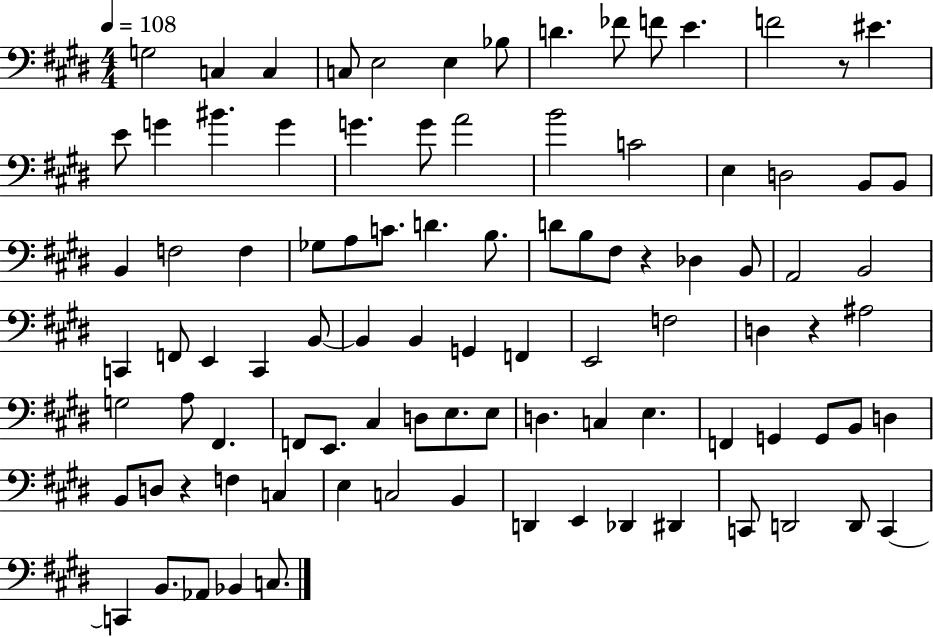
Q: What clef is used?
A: bass